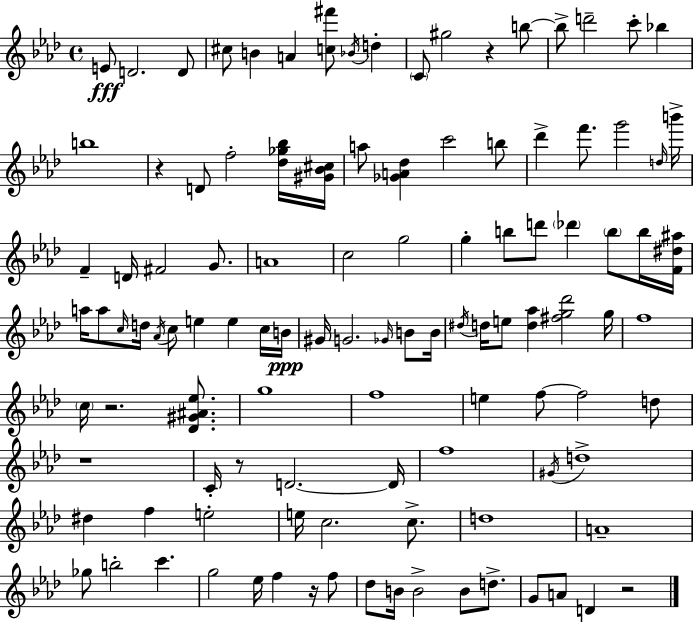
E4/e D4/h. D4/e C#5/e B4/q A4/q [C5,F#6]/e {Bb4/s} D5/q C4/e G#5/h R/q B5/e B5/e D6/h C6/e Bb5/q B5/w R/q D4/e F5/h [Db5,Gb5,Bb5]/s [G#4,Bb4,C#5]/s A5/e [Gb4,A4,Db5]/q C6/h B5/e Db6/q F6/e. G6/h {D5/s} B6/s F4/q D4/s F#4/h G4/e. A4/w C5/h G5/h G5/q B5/e D6/e Db6/q B5/e B5/s [F4,D#5,A#5]/s A5/s A5/e {C5/s} D5/s {Ab4/s} C5/e E5/q E5/q C5/s B4/s G#4/s G4/h. {Gb4/s} B4/e B4/s {D#5/s} D5/s E5/e [D5,Ab5]/q [F#5,G5,Db6]/h G5/s F5/w C5/s R/h. [Db4,G#4,A#4,Eb5]/e. G5/w F5/w E5/q F5/e F5/h D5/e R/w C4/s R/e D4/h. D4/s F5/w {G#4/s} D5/w D#5/q F5/q E5/h E5/s C5/h. C5/e. D5/w A4/w Gb5/e B5/h C6/q. G5/h Eb5/s F5/q R/s F5/e Db5/e B4/s B4/h B4/e D5/e. G4/e A4/e D4/q R/h